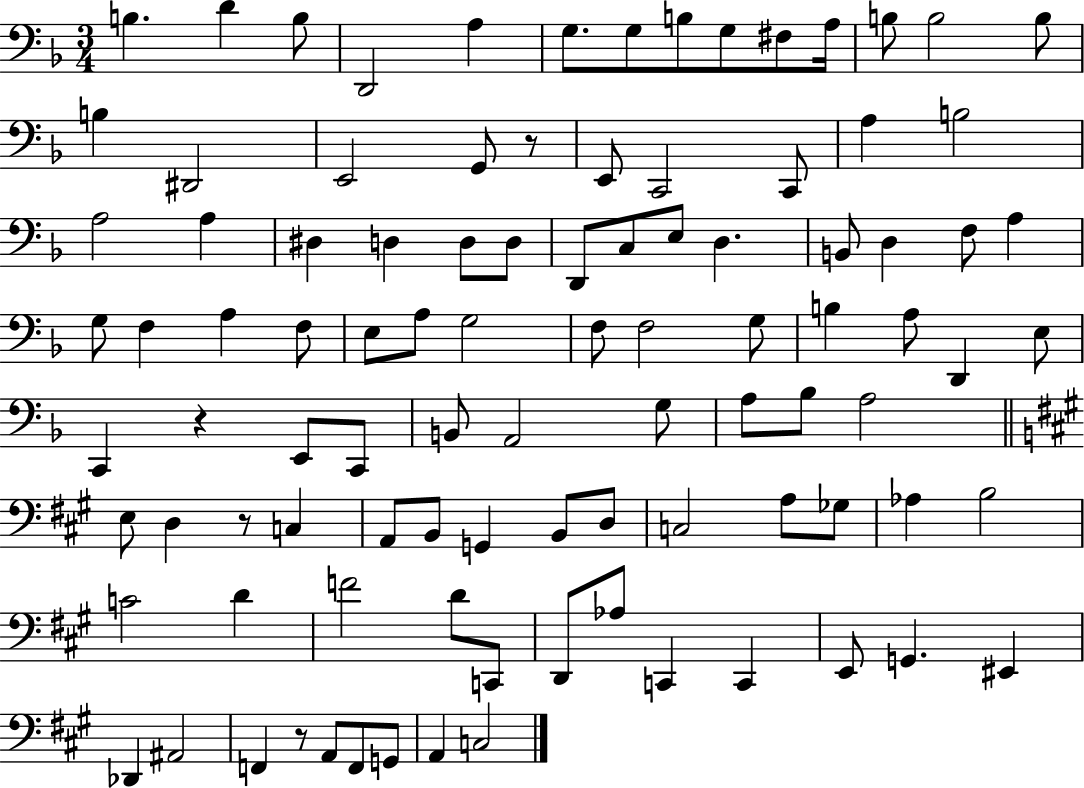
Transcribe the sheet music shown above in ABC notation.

X:1
T:
M:3/4
L:1/8
K:F clef=bass
=B,3 D2 =B, | D,,4 A,2 | G,3/2 G, =B, G, ^F, A,/2 | =B, =B,4 =B, |
=B,2 ^D,,4 | E,,4 G,, z | E,, C,,4 C,, | A,2 =B,4 |
A,4 A,2 | ^D,2 =D,2 =D, =D, | D,, C, E, D,3 | =B,, D,2 F, A,2 |
G, F,2 A,2 F, | E, A, G,4 | F, F,4 G, | =B,2 A, D,,2 E, |
C,,2 z2 E,, C,, | =B,, A,,4 G, | A, B, A,4 ||
K:A clef=bass
E, D,2 z =C,2 | A,, B,, =G,,2 B,, D, | =C,4 A, _G, | _A,2 B,4 |
=C4 D2 | =F4 D =C,, | D,, _A, =C,,2 =C,,2 | E,, =G,,3 ^E,,2 |
_D,,2 ^A,,4 | =F,,2 z A,, =F,, =G,, | A,,2 =C,4 |]